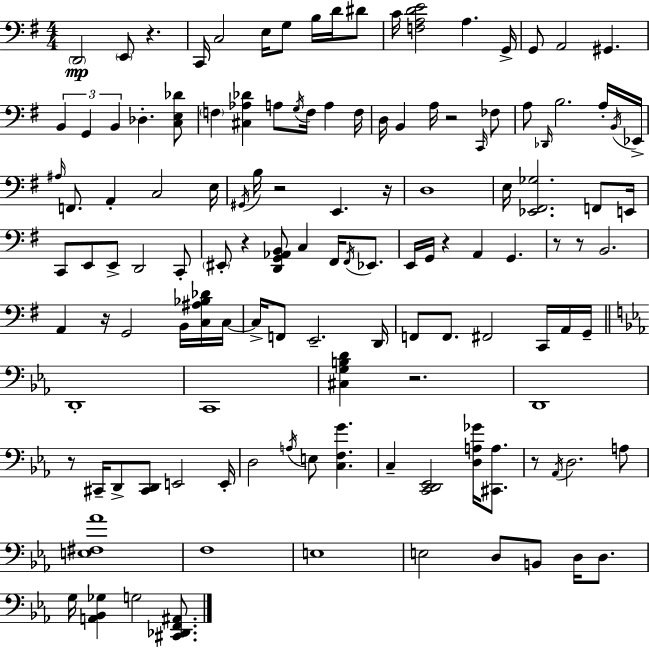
{
  \clef bass
  \numericTimeSignature
  \time 4/4
  \key e \minor
  \parenthesize d,2\mp \parenthesize e,8 r4. | c,16 c2 e16 g8 b16 d'16 dis'8 | c'16 <f a d' e'>2 a4. g,16-> | g,8 a,2 gis,4. | \break \tuplet 3/2 { b,4 g,4 b,4 } des4.-. <c e des'>8 | \parenthesize f4 <cis aes des'>4 a8 \acciaccatura { g16 } f16 a4 f16 | d16 b,4 a16 r2 \grace { c,16 } fes8 | a8 \grace { des,16 } b2. a16-. \acciaccatura { b,16 } ees,16-> | \break \grace { ais16 } f,8. a,4-. c2 e16 | \acciaccatura { gis,16 } b16 r2 e,4. r16 | d1 | e16 <ees, fis, ges>2. f,8 e,16 | \break c,8 e,8 e,8-> d,2 c,8-. | \parenthesize eis,8-. r4 <d, g, aes, b,>8 c4 fis,16 \acciaccatura { fis,16 } ees,8. | e,16 g,16 r4 a,4 g,4. | r8 r8 b,2. | \break a,4 r16 g,2 b,16 <c ais bes des'>16 c16~ | c16-> f,8 e,2.-- d,16 | f,8 f,8. fis,2 c,16 a,16 g,16-- | \bar "||" \break \key c \minor d,1-. | c,1 | <cis g b d'>4 r2. | d,1 | \break r8 cis,16-- d,8-> <cis, d,>8 e,2 e,16-. | d2 \acciaccatura { a16 } e8 <c f g'>4. | c4-- <c, d, ees,>2 <d a ges'>16 <cis, a>8. | r8 \acciaccatura { aes,16 } d2. a8 | \break <e fis aes'>1 | f1 | e1 | e2 d8 b,8 d16 d8. | \break g16 <a, bes, ges>4 g2 <cis, des, f, ais,>8. | \bar "|."
}